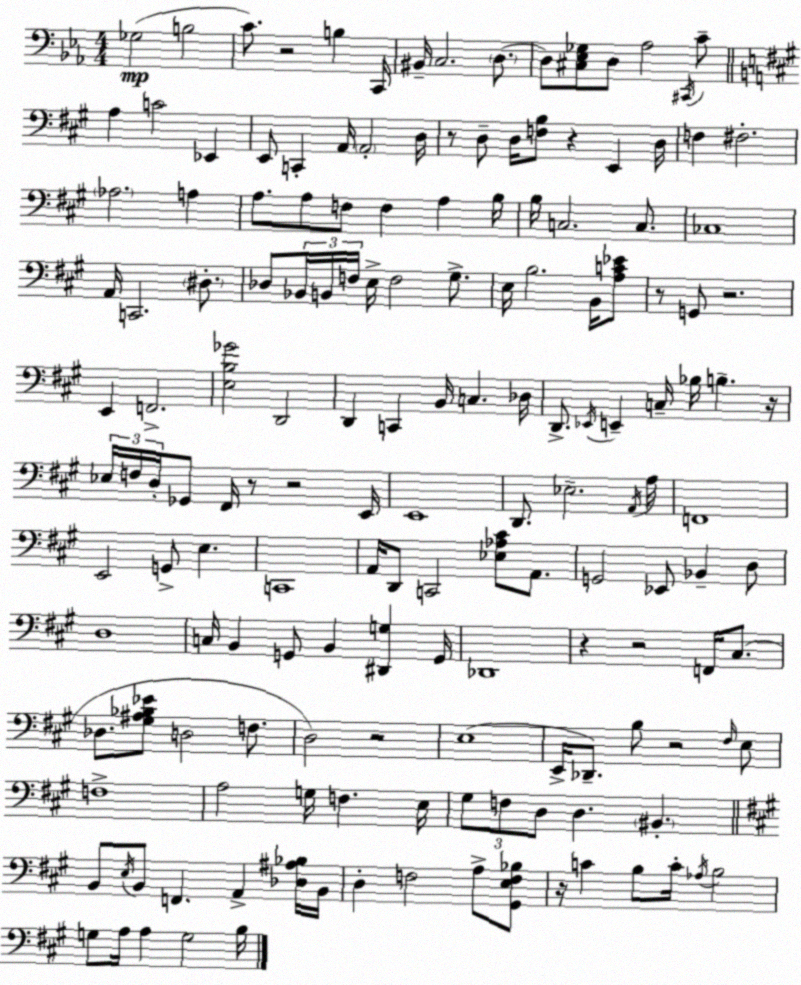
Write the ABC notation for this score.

X:1
T:
M:4/4
L:1/8
K:Eb clef=bass
(!mp!_G,4 =B,4 | C3/2) z4 =B,2 C,,/2 | !tenuto!^B,,/2 C,6 D,3/2- | D, [^C,E,_G,] D, A,4 {/^C,,/2} !tenuto!=C ||
K:A clef=bass
A,2 =C4 _E,,2 | E,, .=C,,2 A,,/2 .A,,4 D,/2 | z !tenuto!D, D,/2 [=F,B,] z2 E,,2 D,/2 | =F,2 .^F,6 |
_A,6 =A,2 | A,3/2 A, =F, =F,2 A,2 B,/2 | B,/2 =C,6 =C,3/2 | _C,8 |
A,,/2 =C,,6 .^D,3/2 | _D, (3_B,,/2 =B,,/2 =F,/2 !accent!E,/2 =F,4 !accent!G,3/2 | E,/2 B,6 B,,/2 [A,=C_E] | z =G,, z6 |
E,,2 !accent!=F,,6 | [E,B,_G]4 D,,4 | D,,2 =C,,2 B,,/2 =C,3 _D,/2 | !accent!D,,3/2 {/_E,,/2} !tenuto!=E,,2 !tenuto!=C,/2 _B,/2 !tenuto!=B,3 z/2 |
(3_E,/2 =F,/2 .D,/2 _G,, ^F,,/2 z z4 =E,,/2 | E,,8 | D,,3/2 !tenuto!_E,6 {/A,,/2} A,/2 | =F,,8 |
E,,4 !accent!=G,, E,3 | =C,,8 | A,,/2 D,, =C,,4 [_E,_A,^C] =A,,3/2 | =G,,4 _E,, !tenuto!_B,,2 D, |
D,8 | =C,/2 B,,2 =G,, B,,2 [^D,,=G,]2 =G,,/2 | _D,,8 | z2 z4 =F,,/2 (C,3/2 |
_D,3/2 [G,^A,_B,_E] =D,4 =F,3/2 | D,4) z4 | (E,8 | !accent!E,,/2 !tenuto!_D,,3/2) B, z4 {F,/2} E, |
!accent!=F,8 | A,4 =G,/2 =F,3 E,/2 | (3G, =F, D, D,3 .^B,,3 ||
K:A clef=bass
B,, {/E,/2} B,, =F,,3 !accent!A,,2 [_D,^A,_B,]/2 =B,,/2 | .D,2 =F,4 !accent!A, [G,,E,=F,_B,] | z/2 =C2 B, .=C/2 {/_A,/2} B,4 | =G, A,/2 A,2 =G,4 B,/2 |]